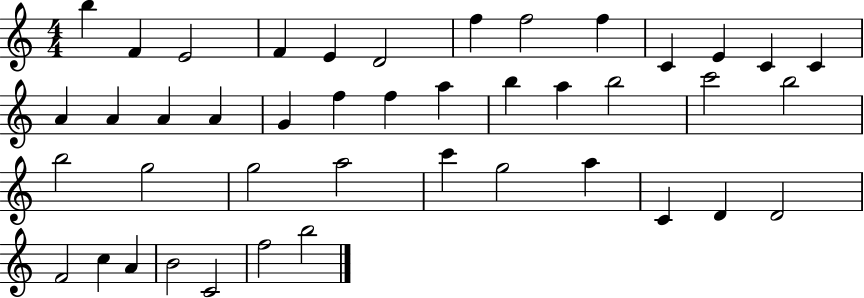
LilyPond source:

{
  \clef treble
  \numericTimeSignature
  \time 4/4
  \key c \major
  b''4 f'4 e'2 | f'4 e'4 d'2 | f''4 f''2 f''4 | c'4 e'4 c'4 c'4 | \break a'4 a'4 a'4 a'4 | g'4 f''4 f''4 a''4 | b''4 a''4 b''2 | c'''2 b''2 | \break b''2 g''2 | g''2 a''2 | c'''4 g''2 a''4 | c'4 d'4 d'2 | \break f'2 c''4 a'4 | b'2 c'2 | f''2 b''2 | \bar "|."
}